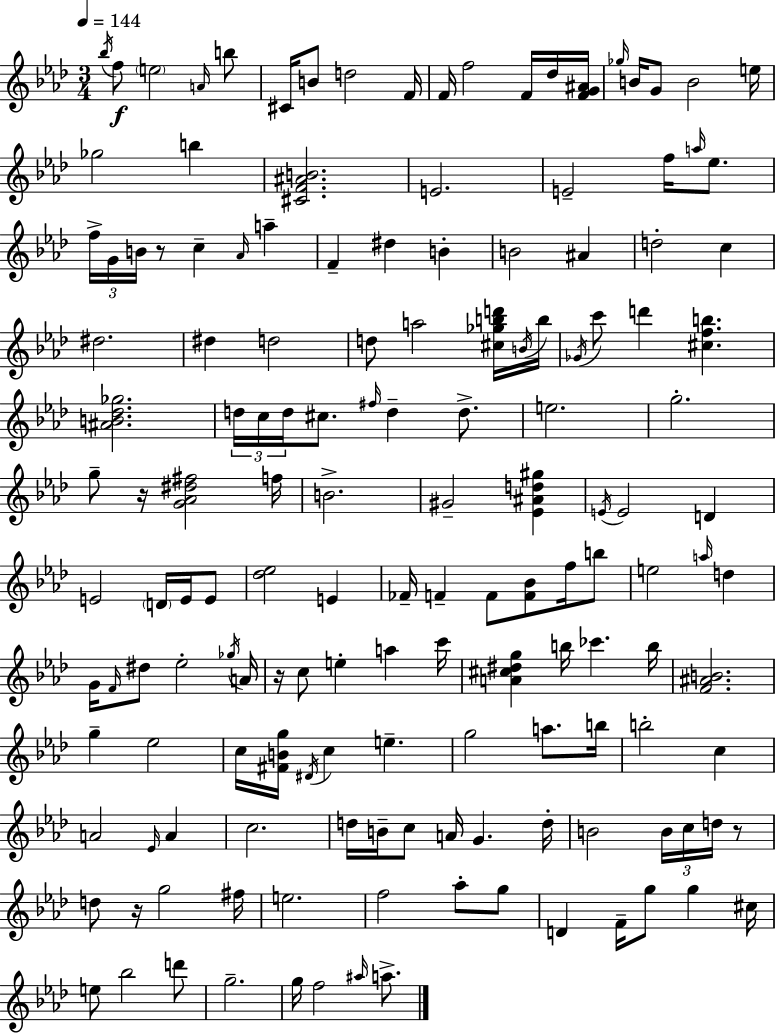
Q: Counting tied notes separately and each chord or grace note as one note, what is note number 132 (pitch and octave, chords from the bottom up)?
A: F5